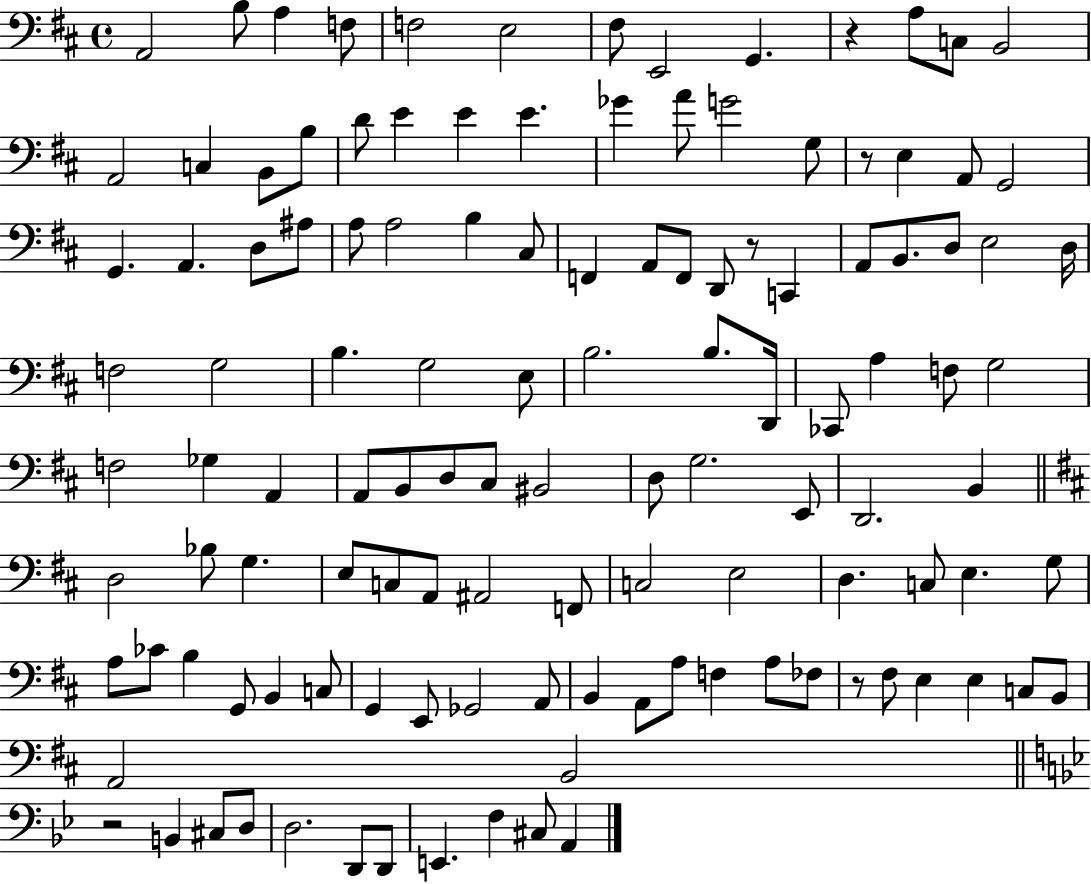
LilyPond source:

{
  \clef bass
  \time 4/4
  \defaultTimeSignature
  \key d \major
  a,2 b8 a4 f8 | f2 e2 | fis8 e,2 g,4. | r4 a8 c8 b,2 | \break a,2 c4 b,8 b8 | d'8 e'4 e'4 e'4. | ges'4 a'8 g'2 g8 | r8 e4 a,8 g,2 | \break g,4. a,4. d8 ais8 | a8 a2 b4 cis8 | f,4 a,8 f,8 d,8 r8 c,4 | a,8 b,8. d8 e2 d16 | \break f2 g2 | b4. g2 e8 | b2. b8. d,16 | ces,8 a4 f8 g2 | \break f2 ges4 a,4 | a,8 b,8 d8 cis8 bis,2 | d8 g2. e,8 | d,2. b,4 | \break \bar "||" \break \key b \minor d2 bes8 g4. | e8 c8 a,8 ais,2 f,8 | c2 e2 | d4. c8 e4. g8 | \break a8 ces'8 b4 g,8 b,4 c8 | g,4 e,8 ges,2 a,8 | b,4 a,8 a8 f4 a8 fes8 | r8 fis8 e4 e4 c8 b,8 | \break a,2 b,2 | \bar "||" \break \key bes \major r2 b,4 cis8 d8 | d2. d,8 d,8 | e,4. f4 cis8 a,4 | \bar "|."
}